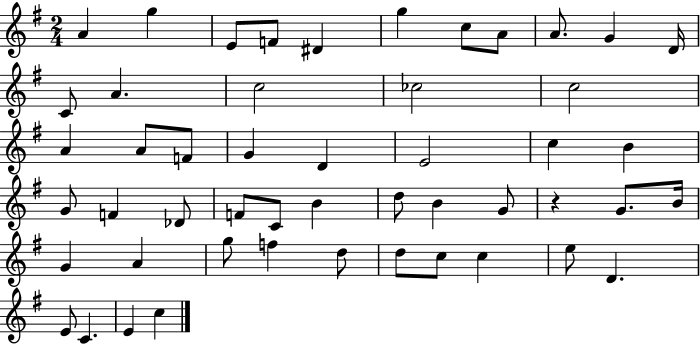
{
  \clef treble
  \numericTimeSignature
  \time 2/4
  \key g \major
  a'4 g''4 | e'8 f'8 dis'4 | g''4 c''8 a'8 | a'8. g'4 d'16 | \break c'8 a'4. | c''2 | ces''2 | c''2 | \break a'4 a'8 f'8 | g'4 d'4 | e'2 | c''4 b'4 | \break g'8 f'4 des'8 | f'8 c'8 b'4 | d''8 b'4 g'8 | r4 g'8. b'16 | \break g'4 a'4 | g''8 f''4 d''8 | d''8 c''8 c''4 | e''8 d'4. | \break e'8 c'4. | e'4 c''4 | \bar "|."
}